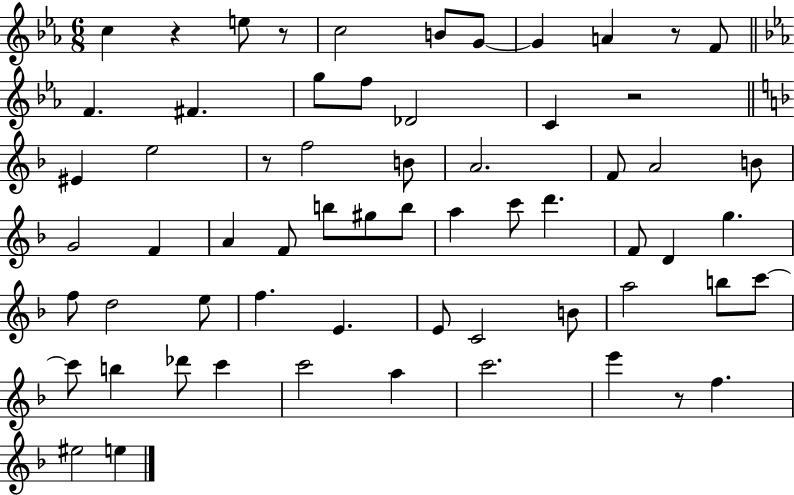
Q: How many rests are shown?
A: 6